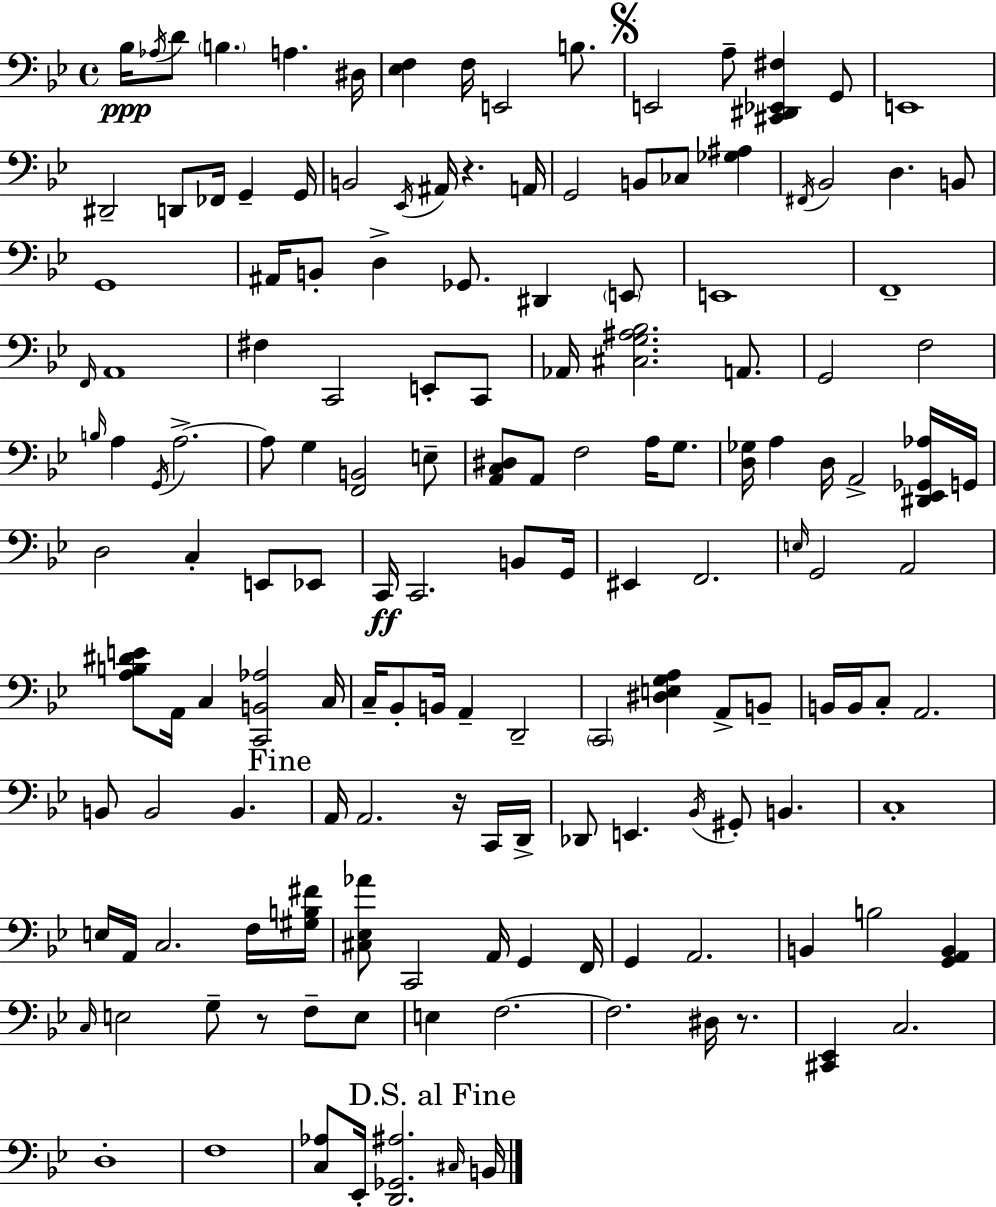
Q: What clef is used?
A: bass